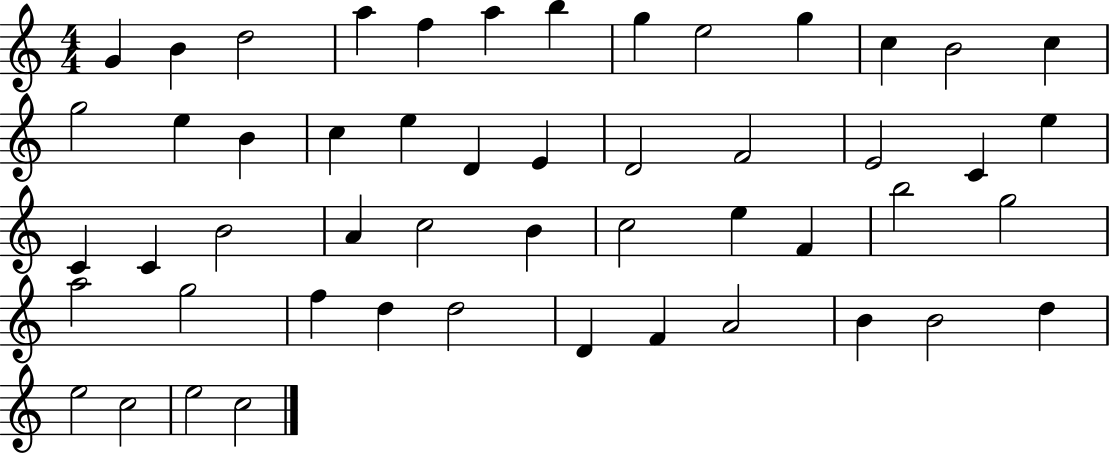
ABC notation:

X:1
T:
M:4/4
L:1/8
K:C
G2 B2 d4 | a2 f2 a2 b2 | g2 e4 g2 | c2 B4 c2 |
g4 e2 B2 | c2 e2 D2 E2 | D4 F4 | E4 C2 e2 |
C2 C2 B4 | A2 c4 B2 | c4 e2 F2 | b4 g4 |
a4 g4 | f2 d2 d4 | D2 F2 A4 | B2 B4 d2 |
e4 c4 | e4 c4 |]